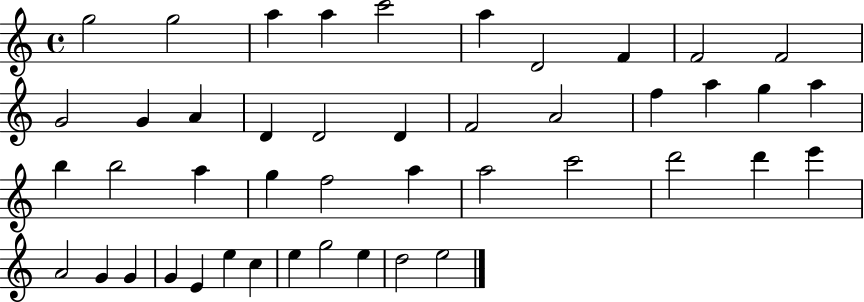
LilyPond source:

{
  \clef treble
  \time 4/4
  \defaultTimeSignature
  \key c \major
  g''2 g''2 | a''4 a''4 c'''2 | a''4 d'2 f'4 | f'2 f'2 | \break g'2 g'4 a'4 | d'4 d'2 d'4 | f'2 a'2 | f''4 a''4 g''4 a''4 | \break b''4 b''2 a''4 | g''4 f''2 a''4 | a''2 c'''2 | d'''2 d'''4 e'''4 | \break a'2 g'4 g'4 | g'4 e'4 e''4 c''4 | e''4 g''2 e''4 | d''2 e''2 | \break \bar "|."
}